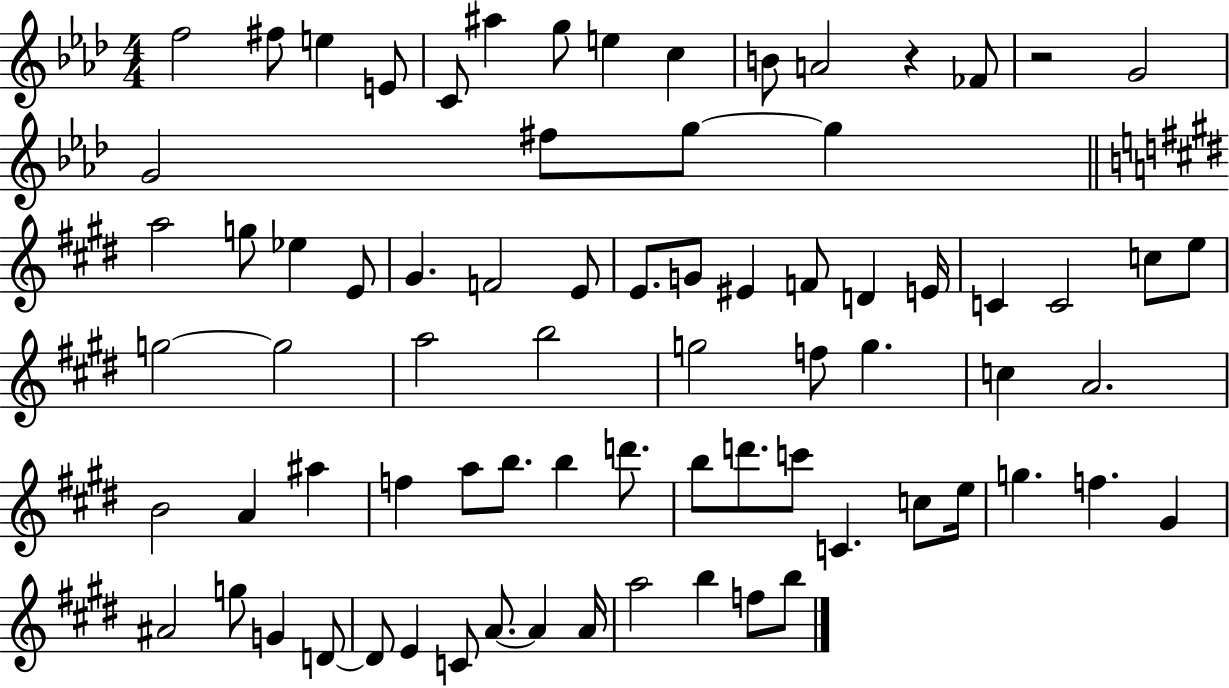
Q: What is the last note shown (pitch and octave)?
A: B5